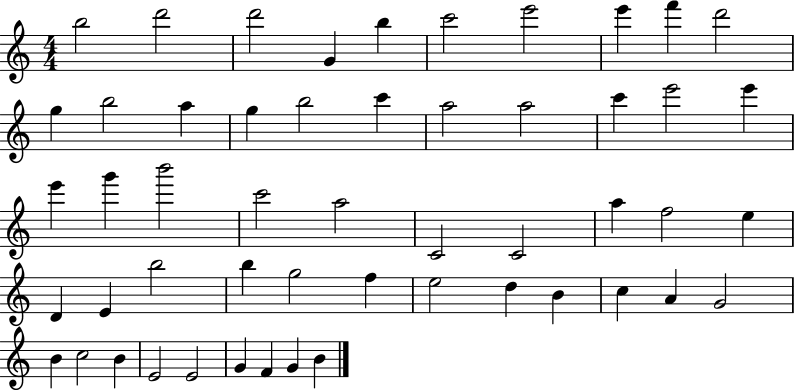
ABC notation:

X:1
T:
M:4/4
L:1/8
K:C
b4 d'4 | d'4 G2 b2 | c'4 e'4 | e'2 f'2 d'4 |
g2 b4 a2 | g2 b4 c'2 | a4 a4 | c'2 e'4 e'2 |
e'2 g'2 b'4 | c'4 a4 | C4 C4 | a2 f4 e2 |
D2 E2 b4 | b2 g4 f2 | e4 d2 B2 | c2 A2 G4 |
B2 c4 B2 | E4 E4 | G2 F2 G2 B2 |]